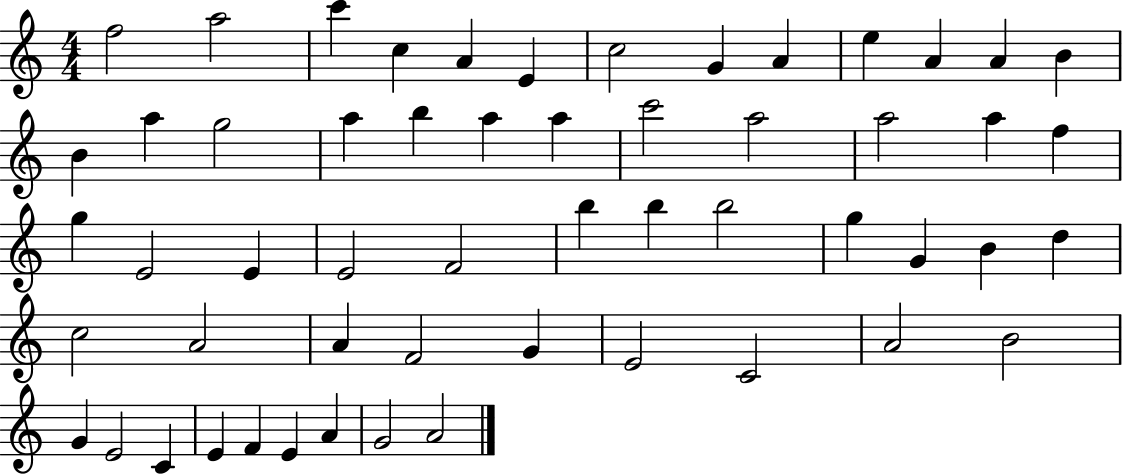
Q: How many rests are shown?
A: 0